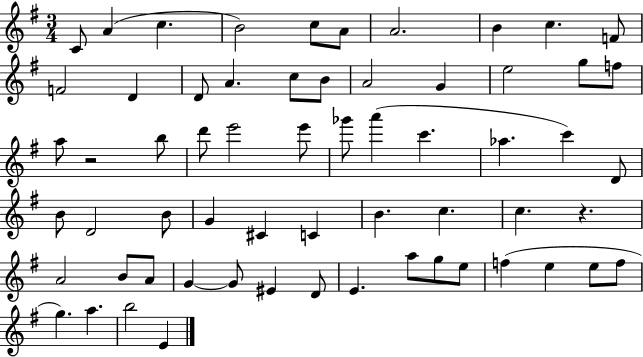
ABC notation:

X:1
T:
M:3/4
L:1/8
K:G
C (A2 c3 | B4) c A | A6 | B2 c3 =F |
=F4 D2 | D A3 c B | A4 G2 | e4 g =f |
a z4 b | d' e'4 e' | _g' (a'2 c'3 | _a3 c'2) D |
B D4 B | G2 ^C2 =C2 | B3 c3 | c3 z3 |
A4 B A | G2- G ^E2 D | E3 a g e | (=f2 e2 e =f |
g3) a3 | b4 E2 |]